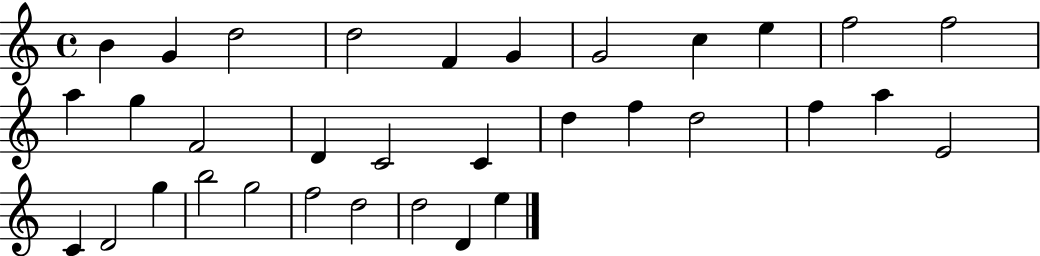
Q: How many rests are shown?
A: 0